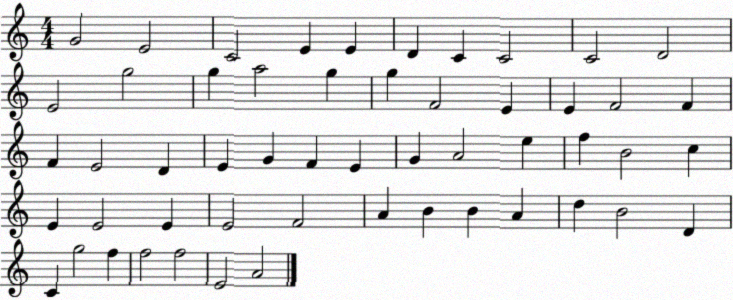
X:1
T:
M:4/4
L:1/8
K:C
G4 E4 | C4 E2 E2 | D2 C2 C4 | C4 D4 |
E4 g4 | g2 a4 g2 | g2 F4 E2 | E2 F4 F2 |
F2 E4 D2 | E2 G2 F2 E2 | G2 A4 e2 | f2 B4 c2 |
E2 E4 E2 | E4 F4 | A2 B2 B2 A2 | d2 B4 D2 |
C2 g4 f2 | f4 f4 | E4 A4 |]